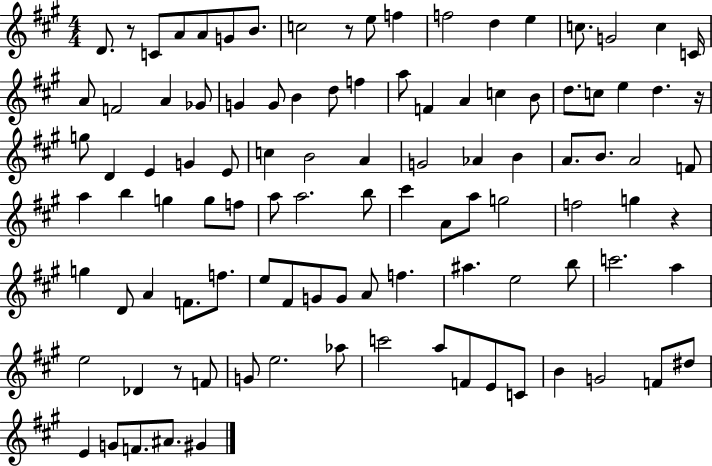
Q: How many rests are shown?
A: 5